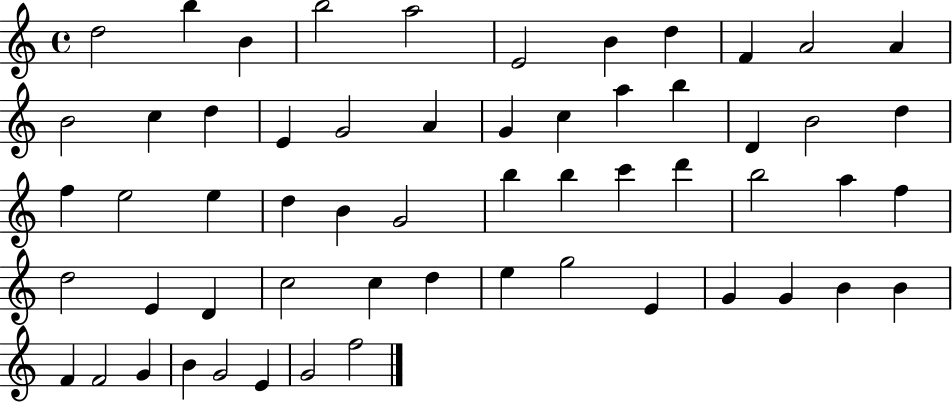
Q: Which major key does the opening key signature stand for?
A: C major